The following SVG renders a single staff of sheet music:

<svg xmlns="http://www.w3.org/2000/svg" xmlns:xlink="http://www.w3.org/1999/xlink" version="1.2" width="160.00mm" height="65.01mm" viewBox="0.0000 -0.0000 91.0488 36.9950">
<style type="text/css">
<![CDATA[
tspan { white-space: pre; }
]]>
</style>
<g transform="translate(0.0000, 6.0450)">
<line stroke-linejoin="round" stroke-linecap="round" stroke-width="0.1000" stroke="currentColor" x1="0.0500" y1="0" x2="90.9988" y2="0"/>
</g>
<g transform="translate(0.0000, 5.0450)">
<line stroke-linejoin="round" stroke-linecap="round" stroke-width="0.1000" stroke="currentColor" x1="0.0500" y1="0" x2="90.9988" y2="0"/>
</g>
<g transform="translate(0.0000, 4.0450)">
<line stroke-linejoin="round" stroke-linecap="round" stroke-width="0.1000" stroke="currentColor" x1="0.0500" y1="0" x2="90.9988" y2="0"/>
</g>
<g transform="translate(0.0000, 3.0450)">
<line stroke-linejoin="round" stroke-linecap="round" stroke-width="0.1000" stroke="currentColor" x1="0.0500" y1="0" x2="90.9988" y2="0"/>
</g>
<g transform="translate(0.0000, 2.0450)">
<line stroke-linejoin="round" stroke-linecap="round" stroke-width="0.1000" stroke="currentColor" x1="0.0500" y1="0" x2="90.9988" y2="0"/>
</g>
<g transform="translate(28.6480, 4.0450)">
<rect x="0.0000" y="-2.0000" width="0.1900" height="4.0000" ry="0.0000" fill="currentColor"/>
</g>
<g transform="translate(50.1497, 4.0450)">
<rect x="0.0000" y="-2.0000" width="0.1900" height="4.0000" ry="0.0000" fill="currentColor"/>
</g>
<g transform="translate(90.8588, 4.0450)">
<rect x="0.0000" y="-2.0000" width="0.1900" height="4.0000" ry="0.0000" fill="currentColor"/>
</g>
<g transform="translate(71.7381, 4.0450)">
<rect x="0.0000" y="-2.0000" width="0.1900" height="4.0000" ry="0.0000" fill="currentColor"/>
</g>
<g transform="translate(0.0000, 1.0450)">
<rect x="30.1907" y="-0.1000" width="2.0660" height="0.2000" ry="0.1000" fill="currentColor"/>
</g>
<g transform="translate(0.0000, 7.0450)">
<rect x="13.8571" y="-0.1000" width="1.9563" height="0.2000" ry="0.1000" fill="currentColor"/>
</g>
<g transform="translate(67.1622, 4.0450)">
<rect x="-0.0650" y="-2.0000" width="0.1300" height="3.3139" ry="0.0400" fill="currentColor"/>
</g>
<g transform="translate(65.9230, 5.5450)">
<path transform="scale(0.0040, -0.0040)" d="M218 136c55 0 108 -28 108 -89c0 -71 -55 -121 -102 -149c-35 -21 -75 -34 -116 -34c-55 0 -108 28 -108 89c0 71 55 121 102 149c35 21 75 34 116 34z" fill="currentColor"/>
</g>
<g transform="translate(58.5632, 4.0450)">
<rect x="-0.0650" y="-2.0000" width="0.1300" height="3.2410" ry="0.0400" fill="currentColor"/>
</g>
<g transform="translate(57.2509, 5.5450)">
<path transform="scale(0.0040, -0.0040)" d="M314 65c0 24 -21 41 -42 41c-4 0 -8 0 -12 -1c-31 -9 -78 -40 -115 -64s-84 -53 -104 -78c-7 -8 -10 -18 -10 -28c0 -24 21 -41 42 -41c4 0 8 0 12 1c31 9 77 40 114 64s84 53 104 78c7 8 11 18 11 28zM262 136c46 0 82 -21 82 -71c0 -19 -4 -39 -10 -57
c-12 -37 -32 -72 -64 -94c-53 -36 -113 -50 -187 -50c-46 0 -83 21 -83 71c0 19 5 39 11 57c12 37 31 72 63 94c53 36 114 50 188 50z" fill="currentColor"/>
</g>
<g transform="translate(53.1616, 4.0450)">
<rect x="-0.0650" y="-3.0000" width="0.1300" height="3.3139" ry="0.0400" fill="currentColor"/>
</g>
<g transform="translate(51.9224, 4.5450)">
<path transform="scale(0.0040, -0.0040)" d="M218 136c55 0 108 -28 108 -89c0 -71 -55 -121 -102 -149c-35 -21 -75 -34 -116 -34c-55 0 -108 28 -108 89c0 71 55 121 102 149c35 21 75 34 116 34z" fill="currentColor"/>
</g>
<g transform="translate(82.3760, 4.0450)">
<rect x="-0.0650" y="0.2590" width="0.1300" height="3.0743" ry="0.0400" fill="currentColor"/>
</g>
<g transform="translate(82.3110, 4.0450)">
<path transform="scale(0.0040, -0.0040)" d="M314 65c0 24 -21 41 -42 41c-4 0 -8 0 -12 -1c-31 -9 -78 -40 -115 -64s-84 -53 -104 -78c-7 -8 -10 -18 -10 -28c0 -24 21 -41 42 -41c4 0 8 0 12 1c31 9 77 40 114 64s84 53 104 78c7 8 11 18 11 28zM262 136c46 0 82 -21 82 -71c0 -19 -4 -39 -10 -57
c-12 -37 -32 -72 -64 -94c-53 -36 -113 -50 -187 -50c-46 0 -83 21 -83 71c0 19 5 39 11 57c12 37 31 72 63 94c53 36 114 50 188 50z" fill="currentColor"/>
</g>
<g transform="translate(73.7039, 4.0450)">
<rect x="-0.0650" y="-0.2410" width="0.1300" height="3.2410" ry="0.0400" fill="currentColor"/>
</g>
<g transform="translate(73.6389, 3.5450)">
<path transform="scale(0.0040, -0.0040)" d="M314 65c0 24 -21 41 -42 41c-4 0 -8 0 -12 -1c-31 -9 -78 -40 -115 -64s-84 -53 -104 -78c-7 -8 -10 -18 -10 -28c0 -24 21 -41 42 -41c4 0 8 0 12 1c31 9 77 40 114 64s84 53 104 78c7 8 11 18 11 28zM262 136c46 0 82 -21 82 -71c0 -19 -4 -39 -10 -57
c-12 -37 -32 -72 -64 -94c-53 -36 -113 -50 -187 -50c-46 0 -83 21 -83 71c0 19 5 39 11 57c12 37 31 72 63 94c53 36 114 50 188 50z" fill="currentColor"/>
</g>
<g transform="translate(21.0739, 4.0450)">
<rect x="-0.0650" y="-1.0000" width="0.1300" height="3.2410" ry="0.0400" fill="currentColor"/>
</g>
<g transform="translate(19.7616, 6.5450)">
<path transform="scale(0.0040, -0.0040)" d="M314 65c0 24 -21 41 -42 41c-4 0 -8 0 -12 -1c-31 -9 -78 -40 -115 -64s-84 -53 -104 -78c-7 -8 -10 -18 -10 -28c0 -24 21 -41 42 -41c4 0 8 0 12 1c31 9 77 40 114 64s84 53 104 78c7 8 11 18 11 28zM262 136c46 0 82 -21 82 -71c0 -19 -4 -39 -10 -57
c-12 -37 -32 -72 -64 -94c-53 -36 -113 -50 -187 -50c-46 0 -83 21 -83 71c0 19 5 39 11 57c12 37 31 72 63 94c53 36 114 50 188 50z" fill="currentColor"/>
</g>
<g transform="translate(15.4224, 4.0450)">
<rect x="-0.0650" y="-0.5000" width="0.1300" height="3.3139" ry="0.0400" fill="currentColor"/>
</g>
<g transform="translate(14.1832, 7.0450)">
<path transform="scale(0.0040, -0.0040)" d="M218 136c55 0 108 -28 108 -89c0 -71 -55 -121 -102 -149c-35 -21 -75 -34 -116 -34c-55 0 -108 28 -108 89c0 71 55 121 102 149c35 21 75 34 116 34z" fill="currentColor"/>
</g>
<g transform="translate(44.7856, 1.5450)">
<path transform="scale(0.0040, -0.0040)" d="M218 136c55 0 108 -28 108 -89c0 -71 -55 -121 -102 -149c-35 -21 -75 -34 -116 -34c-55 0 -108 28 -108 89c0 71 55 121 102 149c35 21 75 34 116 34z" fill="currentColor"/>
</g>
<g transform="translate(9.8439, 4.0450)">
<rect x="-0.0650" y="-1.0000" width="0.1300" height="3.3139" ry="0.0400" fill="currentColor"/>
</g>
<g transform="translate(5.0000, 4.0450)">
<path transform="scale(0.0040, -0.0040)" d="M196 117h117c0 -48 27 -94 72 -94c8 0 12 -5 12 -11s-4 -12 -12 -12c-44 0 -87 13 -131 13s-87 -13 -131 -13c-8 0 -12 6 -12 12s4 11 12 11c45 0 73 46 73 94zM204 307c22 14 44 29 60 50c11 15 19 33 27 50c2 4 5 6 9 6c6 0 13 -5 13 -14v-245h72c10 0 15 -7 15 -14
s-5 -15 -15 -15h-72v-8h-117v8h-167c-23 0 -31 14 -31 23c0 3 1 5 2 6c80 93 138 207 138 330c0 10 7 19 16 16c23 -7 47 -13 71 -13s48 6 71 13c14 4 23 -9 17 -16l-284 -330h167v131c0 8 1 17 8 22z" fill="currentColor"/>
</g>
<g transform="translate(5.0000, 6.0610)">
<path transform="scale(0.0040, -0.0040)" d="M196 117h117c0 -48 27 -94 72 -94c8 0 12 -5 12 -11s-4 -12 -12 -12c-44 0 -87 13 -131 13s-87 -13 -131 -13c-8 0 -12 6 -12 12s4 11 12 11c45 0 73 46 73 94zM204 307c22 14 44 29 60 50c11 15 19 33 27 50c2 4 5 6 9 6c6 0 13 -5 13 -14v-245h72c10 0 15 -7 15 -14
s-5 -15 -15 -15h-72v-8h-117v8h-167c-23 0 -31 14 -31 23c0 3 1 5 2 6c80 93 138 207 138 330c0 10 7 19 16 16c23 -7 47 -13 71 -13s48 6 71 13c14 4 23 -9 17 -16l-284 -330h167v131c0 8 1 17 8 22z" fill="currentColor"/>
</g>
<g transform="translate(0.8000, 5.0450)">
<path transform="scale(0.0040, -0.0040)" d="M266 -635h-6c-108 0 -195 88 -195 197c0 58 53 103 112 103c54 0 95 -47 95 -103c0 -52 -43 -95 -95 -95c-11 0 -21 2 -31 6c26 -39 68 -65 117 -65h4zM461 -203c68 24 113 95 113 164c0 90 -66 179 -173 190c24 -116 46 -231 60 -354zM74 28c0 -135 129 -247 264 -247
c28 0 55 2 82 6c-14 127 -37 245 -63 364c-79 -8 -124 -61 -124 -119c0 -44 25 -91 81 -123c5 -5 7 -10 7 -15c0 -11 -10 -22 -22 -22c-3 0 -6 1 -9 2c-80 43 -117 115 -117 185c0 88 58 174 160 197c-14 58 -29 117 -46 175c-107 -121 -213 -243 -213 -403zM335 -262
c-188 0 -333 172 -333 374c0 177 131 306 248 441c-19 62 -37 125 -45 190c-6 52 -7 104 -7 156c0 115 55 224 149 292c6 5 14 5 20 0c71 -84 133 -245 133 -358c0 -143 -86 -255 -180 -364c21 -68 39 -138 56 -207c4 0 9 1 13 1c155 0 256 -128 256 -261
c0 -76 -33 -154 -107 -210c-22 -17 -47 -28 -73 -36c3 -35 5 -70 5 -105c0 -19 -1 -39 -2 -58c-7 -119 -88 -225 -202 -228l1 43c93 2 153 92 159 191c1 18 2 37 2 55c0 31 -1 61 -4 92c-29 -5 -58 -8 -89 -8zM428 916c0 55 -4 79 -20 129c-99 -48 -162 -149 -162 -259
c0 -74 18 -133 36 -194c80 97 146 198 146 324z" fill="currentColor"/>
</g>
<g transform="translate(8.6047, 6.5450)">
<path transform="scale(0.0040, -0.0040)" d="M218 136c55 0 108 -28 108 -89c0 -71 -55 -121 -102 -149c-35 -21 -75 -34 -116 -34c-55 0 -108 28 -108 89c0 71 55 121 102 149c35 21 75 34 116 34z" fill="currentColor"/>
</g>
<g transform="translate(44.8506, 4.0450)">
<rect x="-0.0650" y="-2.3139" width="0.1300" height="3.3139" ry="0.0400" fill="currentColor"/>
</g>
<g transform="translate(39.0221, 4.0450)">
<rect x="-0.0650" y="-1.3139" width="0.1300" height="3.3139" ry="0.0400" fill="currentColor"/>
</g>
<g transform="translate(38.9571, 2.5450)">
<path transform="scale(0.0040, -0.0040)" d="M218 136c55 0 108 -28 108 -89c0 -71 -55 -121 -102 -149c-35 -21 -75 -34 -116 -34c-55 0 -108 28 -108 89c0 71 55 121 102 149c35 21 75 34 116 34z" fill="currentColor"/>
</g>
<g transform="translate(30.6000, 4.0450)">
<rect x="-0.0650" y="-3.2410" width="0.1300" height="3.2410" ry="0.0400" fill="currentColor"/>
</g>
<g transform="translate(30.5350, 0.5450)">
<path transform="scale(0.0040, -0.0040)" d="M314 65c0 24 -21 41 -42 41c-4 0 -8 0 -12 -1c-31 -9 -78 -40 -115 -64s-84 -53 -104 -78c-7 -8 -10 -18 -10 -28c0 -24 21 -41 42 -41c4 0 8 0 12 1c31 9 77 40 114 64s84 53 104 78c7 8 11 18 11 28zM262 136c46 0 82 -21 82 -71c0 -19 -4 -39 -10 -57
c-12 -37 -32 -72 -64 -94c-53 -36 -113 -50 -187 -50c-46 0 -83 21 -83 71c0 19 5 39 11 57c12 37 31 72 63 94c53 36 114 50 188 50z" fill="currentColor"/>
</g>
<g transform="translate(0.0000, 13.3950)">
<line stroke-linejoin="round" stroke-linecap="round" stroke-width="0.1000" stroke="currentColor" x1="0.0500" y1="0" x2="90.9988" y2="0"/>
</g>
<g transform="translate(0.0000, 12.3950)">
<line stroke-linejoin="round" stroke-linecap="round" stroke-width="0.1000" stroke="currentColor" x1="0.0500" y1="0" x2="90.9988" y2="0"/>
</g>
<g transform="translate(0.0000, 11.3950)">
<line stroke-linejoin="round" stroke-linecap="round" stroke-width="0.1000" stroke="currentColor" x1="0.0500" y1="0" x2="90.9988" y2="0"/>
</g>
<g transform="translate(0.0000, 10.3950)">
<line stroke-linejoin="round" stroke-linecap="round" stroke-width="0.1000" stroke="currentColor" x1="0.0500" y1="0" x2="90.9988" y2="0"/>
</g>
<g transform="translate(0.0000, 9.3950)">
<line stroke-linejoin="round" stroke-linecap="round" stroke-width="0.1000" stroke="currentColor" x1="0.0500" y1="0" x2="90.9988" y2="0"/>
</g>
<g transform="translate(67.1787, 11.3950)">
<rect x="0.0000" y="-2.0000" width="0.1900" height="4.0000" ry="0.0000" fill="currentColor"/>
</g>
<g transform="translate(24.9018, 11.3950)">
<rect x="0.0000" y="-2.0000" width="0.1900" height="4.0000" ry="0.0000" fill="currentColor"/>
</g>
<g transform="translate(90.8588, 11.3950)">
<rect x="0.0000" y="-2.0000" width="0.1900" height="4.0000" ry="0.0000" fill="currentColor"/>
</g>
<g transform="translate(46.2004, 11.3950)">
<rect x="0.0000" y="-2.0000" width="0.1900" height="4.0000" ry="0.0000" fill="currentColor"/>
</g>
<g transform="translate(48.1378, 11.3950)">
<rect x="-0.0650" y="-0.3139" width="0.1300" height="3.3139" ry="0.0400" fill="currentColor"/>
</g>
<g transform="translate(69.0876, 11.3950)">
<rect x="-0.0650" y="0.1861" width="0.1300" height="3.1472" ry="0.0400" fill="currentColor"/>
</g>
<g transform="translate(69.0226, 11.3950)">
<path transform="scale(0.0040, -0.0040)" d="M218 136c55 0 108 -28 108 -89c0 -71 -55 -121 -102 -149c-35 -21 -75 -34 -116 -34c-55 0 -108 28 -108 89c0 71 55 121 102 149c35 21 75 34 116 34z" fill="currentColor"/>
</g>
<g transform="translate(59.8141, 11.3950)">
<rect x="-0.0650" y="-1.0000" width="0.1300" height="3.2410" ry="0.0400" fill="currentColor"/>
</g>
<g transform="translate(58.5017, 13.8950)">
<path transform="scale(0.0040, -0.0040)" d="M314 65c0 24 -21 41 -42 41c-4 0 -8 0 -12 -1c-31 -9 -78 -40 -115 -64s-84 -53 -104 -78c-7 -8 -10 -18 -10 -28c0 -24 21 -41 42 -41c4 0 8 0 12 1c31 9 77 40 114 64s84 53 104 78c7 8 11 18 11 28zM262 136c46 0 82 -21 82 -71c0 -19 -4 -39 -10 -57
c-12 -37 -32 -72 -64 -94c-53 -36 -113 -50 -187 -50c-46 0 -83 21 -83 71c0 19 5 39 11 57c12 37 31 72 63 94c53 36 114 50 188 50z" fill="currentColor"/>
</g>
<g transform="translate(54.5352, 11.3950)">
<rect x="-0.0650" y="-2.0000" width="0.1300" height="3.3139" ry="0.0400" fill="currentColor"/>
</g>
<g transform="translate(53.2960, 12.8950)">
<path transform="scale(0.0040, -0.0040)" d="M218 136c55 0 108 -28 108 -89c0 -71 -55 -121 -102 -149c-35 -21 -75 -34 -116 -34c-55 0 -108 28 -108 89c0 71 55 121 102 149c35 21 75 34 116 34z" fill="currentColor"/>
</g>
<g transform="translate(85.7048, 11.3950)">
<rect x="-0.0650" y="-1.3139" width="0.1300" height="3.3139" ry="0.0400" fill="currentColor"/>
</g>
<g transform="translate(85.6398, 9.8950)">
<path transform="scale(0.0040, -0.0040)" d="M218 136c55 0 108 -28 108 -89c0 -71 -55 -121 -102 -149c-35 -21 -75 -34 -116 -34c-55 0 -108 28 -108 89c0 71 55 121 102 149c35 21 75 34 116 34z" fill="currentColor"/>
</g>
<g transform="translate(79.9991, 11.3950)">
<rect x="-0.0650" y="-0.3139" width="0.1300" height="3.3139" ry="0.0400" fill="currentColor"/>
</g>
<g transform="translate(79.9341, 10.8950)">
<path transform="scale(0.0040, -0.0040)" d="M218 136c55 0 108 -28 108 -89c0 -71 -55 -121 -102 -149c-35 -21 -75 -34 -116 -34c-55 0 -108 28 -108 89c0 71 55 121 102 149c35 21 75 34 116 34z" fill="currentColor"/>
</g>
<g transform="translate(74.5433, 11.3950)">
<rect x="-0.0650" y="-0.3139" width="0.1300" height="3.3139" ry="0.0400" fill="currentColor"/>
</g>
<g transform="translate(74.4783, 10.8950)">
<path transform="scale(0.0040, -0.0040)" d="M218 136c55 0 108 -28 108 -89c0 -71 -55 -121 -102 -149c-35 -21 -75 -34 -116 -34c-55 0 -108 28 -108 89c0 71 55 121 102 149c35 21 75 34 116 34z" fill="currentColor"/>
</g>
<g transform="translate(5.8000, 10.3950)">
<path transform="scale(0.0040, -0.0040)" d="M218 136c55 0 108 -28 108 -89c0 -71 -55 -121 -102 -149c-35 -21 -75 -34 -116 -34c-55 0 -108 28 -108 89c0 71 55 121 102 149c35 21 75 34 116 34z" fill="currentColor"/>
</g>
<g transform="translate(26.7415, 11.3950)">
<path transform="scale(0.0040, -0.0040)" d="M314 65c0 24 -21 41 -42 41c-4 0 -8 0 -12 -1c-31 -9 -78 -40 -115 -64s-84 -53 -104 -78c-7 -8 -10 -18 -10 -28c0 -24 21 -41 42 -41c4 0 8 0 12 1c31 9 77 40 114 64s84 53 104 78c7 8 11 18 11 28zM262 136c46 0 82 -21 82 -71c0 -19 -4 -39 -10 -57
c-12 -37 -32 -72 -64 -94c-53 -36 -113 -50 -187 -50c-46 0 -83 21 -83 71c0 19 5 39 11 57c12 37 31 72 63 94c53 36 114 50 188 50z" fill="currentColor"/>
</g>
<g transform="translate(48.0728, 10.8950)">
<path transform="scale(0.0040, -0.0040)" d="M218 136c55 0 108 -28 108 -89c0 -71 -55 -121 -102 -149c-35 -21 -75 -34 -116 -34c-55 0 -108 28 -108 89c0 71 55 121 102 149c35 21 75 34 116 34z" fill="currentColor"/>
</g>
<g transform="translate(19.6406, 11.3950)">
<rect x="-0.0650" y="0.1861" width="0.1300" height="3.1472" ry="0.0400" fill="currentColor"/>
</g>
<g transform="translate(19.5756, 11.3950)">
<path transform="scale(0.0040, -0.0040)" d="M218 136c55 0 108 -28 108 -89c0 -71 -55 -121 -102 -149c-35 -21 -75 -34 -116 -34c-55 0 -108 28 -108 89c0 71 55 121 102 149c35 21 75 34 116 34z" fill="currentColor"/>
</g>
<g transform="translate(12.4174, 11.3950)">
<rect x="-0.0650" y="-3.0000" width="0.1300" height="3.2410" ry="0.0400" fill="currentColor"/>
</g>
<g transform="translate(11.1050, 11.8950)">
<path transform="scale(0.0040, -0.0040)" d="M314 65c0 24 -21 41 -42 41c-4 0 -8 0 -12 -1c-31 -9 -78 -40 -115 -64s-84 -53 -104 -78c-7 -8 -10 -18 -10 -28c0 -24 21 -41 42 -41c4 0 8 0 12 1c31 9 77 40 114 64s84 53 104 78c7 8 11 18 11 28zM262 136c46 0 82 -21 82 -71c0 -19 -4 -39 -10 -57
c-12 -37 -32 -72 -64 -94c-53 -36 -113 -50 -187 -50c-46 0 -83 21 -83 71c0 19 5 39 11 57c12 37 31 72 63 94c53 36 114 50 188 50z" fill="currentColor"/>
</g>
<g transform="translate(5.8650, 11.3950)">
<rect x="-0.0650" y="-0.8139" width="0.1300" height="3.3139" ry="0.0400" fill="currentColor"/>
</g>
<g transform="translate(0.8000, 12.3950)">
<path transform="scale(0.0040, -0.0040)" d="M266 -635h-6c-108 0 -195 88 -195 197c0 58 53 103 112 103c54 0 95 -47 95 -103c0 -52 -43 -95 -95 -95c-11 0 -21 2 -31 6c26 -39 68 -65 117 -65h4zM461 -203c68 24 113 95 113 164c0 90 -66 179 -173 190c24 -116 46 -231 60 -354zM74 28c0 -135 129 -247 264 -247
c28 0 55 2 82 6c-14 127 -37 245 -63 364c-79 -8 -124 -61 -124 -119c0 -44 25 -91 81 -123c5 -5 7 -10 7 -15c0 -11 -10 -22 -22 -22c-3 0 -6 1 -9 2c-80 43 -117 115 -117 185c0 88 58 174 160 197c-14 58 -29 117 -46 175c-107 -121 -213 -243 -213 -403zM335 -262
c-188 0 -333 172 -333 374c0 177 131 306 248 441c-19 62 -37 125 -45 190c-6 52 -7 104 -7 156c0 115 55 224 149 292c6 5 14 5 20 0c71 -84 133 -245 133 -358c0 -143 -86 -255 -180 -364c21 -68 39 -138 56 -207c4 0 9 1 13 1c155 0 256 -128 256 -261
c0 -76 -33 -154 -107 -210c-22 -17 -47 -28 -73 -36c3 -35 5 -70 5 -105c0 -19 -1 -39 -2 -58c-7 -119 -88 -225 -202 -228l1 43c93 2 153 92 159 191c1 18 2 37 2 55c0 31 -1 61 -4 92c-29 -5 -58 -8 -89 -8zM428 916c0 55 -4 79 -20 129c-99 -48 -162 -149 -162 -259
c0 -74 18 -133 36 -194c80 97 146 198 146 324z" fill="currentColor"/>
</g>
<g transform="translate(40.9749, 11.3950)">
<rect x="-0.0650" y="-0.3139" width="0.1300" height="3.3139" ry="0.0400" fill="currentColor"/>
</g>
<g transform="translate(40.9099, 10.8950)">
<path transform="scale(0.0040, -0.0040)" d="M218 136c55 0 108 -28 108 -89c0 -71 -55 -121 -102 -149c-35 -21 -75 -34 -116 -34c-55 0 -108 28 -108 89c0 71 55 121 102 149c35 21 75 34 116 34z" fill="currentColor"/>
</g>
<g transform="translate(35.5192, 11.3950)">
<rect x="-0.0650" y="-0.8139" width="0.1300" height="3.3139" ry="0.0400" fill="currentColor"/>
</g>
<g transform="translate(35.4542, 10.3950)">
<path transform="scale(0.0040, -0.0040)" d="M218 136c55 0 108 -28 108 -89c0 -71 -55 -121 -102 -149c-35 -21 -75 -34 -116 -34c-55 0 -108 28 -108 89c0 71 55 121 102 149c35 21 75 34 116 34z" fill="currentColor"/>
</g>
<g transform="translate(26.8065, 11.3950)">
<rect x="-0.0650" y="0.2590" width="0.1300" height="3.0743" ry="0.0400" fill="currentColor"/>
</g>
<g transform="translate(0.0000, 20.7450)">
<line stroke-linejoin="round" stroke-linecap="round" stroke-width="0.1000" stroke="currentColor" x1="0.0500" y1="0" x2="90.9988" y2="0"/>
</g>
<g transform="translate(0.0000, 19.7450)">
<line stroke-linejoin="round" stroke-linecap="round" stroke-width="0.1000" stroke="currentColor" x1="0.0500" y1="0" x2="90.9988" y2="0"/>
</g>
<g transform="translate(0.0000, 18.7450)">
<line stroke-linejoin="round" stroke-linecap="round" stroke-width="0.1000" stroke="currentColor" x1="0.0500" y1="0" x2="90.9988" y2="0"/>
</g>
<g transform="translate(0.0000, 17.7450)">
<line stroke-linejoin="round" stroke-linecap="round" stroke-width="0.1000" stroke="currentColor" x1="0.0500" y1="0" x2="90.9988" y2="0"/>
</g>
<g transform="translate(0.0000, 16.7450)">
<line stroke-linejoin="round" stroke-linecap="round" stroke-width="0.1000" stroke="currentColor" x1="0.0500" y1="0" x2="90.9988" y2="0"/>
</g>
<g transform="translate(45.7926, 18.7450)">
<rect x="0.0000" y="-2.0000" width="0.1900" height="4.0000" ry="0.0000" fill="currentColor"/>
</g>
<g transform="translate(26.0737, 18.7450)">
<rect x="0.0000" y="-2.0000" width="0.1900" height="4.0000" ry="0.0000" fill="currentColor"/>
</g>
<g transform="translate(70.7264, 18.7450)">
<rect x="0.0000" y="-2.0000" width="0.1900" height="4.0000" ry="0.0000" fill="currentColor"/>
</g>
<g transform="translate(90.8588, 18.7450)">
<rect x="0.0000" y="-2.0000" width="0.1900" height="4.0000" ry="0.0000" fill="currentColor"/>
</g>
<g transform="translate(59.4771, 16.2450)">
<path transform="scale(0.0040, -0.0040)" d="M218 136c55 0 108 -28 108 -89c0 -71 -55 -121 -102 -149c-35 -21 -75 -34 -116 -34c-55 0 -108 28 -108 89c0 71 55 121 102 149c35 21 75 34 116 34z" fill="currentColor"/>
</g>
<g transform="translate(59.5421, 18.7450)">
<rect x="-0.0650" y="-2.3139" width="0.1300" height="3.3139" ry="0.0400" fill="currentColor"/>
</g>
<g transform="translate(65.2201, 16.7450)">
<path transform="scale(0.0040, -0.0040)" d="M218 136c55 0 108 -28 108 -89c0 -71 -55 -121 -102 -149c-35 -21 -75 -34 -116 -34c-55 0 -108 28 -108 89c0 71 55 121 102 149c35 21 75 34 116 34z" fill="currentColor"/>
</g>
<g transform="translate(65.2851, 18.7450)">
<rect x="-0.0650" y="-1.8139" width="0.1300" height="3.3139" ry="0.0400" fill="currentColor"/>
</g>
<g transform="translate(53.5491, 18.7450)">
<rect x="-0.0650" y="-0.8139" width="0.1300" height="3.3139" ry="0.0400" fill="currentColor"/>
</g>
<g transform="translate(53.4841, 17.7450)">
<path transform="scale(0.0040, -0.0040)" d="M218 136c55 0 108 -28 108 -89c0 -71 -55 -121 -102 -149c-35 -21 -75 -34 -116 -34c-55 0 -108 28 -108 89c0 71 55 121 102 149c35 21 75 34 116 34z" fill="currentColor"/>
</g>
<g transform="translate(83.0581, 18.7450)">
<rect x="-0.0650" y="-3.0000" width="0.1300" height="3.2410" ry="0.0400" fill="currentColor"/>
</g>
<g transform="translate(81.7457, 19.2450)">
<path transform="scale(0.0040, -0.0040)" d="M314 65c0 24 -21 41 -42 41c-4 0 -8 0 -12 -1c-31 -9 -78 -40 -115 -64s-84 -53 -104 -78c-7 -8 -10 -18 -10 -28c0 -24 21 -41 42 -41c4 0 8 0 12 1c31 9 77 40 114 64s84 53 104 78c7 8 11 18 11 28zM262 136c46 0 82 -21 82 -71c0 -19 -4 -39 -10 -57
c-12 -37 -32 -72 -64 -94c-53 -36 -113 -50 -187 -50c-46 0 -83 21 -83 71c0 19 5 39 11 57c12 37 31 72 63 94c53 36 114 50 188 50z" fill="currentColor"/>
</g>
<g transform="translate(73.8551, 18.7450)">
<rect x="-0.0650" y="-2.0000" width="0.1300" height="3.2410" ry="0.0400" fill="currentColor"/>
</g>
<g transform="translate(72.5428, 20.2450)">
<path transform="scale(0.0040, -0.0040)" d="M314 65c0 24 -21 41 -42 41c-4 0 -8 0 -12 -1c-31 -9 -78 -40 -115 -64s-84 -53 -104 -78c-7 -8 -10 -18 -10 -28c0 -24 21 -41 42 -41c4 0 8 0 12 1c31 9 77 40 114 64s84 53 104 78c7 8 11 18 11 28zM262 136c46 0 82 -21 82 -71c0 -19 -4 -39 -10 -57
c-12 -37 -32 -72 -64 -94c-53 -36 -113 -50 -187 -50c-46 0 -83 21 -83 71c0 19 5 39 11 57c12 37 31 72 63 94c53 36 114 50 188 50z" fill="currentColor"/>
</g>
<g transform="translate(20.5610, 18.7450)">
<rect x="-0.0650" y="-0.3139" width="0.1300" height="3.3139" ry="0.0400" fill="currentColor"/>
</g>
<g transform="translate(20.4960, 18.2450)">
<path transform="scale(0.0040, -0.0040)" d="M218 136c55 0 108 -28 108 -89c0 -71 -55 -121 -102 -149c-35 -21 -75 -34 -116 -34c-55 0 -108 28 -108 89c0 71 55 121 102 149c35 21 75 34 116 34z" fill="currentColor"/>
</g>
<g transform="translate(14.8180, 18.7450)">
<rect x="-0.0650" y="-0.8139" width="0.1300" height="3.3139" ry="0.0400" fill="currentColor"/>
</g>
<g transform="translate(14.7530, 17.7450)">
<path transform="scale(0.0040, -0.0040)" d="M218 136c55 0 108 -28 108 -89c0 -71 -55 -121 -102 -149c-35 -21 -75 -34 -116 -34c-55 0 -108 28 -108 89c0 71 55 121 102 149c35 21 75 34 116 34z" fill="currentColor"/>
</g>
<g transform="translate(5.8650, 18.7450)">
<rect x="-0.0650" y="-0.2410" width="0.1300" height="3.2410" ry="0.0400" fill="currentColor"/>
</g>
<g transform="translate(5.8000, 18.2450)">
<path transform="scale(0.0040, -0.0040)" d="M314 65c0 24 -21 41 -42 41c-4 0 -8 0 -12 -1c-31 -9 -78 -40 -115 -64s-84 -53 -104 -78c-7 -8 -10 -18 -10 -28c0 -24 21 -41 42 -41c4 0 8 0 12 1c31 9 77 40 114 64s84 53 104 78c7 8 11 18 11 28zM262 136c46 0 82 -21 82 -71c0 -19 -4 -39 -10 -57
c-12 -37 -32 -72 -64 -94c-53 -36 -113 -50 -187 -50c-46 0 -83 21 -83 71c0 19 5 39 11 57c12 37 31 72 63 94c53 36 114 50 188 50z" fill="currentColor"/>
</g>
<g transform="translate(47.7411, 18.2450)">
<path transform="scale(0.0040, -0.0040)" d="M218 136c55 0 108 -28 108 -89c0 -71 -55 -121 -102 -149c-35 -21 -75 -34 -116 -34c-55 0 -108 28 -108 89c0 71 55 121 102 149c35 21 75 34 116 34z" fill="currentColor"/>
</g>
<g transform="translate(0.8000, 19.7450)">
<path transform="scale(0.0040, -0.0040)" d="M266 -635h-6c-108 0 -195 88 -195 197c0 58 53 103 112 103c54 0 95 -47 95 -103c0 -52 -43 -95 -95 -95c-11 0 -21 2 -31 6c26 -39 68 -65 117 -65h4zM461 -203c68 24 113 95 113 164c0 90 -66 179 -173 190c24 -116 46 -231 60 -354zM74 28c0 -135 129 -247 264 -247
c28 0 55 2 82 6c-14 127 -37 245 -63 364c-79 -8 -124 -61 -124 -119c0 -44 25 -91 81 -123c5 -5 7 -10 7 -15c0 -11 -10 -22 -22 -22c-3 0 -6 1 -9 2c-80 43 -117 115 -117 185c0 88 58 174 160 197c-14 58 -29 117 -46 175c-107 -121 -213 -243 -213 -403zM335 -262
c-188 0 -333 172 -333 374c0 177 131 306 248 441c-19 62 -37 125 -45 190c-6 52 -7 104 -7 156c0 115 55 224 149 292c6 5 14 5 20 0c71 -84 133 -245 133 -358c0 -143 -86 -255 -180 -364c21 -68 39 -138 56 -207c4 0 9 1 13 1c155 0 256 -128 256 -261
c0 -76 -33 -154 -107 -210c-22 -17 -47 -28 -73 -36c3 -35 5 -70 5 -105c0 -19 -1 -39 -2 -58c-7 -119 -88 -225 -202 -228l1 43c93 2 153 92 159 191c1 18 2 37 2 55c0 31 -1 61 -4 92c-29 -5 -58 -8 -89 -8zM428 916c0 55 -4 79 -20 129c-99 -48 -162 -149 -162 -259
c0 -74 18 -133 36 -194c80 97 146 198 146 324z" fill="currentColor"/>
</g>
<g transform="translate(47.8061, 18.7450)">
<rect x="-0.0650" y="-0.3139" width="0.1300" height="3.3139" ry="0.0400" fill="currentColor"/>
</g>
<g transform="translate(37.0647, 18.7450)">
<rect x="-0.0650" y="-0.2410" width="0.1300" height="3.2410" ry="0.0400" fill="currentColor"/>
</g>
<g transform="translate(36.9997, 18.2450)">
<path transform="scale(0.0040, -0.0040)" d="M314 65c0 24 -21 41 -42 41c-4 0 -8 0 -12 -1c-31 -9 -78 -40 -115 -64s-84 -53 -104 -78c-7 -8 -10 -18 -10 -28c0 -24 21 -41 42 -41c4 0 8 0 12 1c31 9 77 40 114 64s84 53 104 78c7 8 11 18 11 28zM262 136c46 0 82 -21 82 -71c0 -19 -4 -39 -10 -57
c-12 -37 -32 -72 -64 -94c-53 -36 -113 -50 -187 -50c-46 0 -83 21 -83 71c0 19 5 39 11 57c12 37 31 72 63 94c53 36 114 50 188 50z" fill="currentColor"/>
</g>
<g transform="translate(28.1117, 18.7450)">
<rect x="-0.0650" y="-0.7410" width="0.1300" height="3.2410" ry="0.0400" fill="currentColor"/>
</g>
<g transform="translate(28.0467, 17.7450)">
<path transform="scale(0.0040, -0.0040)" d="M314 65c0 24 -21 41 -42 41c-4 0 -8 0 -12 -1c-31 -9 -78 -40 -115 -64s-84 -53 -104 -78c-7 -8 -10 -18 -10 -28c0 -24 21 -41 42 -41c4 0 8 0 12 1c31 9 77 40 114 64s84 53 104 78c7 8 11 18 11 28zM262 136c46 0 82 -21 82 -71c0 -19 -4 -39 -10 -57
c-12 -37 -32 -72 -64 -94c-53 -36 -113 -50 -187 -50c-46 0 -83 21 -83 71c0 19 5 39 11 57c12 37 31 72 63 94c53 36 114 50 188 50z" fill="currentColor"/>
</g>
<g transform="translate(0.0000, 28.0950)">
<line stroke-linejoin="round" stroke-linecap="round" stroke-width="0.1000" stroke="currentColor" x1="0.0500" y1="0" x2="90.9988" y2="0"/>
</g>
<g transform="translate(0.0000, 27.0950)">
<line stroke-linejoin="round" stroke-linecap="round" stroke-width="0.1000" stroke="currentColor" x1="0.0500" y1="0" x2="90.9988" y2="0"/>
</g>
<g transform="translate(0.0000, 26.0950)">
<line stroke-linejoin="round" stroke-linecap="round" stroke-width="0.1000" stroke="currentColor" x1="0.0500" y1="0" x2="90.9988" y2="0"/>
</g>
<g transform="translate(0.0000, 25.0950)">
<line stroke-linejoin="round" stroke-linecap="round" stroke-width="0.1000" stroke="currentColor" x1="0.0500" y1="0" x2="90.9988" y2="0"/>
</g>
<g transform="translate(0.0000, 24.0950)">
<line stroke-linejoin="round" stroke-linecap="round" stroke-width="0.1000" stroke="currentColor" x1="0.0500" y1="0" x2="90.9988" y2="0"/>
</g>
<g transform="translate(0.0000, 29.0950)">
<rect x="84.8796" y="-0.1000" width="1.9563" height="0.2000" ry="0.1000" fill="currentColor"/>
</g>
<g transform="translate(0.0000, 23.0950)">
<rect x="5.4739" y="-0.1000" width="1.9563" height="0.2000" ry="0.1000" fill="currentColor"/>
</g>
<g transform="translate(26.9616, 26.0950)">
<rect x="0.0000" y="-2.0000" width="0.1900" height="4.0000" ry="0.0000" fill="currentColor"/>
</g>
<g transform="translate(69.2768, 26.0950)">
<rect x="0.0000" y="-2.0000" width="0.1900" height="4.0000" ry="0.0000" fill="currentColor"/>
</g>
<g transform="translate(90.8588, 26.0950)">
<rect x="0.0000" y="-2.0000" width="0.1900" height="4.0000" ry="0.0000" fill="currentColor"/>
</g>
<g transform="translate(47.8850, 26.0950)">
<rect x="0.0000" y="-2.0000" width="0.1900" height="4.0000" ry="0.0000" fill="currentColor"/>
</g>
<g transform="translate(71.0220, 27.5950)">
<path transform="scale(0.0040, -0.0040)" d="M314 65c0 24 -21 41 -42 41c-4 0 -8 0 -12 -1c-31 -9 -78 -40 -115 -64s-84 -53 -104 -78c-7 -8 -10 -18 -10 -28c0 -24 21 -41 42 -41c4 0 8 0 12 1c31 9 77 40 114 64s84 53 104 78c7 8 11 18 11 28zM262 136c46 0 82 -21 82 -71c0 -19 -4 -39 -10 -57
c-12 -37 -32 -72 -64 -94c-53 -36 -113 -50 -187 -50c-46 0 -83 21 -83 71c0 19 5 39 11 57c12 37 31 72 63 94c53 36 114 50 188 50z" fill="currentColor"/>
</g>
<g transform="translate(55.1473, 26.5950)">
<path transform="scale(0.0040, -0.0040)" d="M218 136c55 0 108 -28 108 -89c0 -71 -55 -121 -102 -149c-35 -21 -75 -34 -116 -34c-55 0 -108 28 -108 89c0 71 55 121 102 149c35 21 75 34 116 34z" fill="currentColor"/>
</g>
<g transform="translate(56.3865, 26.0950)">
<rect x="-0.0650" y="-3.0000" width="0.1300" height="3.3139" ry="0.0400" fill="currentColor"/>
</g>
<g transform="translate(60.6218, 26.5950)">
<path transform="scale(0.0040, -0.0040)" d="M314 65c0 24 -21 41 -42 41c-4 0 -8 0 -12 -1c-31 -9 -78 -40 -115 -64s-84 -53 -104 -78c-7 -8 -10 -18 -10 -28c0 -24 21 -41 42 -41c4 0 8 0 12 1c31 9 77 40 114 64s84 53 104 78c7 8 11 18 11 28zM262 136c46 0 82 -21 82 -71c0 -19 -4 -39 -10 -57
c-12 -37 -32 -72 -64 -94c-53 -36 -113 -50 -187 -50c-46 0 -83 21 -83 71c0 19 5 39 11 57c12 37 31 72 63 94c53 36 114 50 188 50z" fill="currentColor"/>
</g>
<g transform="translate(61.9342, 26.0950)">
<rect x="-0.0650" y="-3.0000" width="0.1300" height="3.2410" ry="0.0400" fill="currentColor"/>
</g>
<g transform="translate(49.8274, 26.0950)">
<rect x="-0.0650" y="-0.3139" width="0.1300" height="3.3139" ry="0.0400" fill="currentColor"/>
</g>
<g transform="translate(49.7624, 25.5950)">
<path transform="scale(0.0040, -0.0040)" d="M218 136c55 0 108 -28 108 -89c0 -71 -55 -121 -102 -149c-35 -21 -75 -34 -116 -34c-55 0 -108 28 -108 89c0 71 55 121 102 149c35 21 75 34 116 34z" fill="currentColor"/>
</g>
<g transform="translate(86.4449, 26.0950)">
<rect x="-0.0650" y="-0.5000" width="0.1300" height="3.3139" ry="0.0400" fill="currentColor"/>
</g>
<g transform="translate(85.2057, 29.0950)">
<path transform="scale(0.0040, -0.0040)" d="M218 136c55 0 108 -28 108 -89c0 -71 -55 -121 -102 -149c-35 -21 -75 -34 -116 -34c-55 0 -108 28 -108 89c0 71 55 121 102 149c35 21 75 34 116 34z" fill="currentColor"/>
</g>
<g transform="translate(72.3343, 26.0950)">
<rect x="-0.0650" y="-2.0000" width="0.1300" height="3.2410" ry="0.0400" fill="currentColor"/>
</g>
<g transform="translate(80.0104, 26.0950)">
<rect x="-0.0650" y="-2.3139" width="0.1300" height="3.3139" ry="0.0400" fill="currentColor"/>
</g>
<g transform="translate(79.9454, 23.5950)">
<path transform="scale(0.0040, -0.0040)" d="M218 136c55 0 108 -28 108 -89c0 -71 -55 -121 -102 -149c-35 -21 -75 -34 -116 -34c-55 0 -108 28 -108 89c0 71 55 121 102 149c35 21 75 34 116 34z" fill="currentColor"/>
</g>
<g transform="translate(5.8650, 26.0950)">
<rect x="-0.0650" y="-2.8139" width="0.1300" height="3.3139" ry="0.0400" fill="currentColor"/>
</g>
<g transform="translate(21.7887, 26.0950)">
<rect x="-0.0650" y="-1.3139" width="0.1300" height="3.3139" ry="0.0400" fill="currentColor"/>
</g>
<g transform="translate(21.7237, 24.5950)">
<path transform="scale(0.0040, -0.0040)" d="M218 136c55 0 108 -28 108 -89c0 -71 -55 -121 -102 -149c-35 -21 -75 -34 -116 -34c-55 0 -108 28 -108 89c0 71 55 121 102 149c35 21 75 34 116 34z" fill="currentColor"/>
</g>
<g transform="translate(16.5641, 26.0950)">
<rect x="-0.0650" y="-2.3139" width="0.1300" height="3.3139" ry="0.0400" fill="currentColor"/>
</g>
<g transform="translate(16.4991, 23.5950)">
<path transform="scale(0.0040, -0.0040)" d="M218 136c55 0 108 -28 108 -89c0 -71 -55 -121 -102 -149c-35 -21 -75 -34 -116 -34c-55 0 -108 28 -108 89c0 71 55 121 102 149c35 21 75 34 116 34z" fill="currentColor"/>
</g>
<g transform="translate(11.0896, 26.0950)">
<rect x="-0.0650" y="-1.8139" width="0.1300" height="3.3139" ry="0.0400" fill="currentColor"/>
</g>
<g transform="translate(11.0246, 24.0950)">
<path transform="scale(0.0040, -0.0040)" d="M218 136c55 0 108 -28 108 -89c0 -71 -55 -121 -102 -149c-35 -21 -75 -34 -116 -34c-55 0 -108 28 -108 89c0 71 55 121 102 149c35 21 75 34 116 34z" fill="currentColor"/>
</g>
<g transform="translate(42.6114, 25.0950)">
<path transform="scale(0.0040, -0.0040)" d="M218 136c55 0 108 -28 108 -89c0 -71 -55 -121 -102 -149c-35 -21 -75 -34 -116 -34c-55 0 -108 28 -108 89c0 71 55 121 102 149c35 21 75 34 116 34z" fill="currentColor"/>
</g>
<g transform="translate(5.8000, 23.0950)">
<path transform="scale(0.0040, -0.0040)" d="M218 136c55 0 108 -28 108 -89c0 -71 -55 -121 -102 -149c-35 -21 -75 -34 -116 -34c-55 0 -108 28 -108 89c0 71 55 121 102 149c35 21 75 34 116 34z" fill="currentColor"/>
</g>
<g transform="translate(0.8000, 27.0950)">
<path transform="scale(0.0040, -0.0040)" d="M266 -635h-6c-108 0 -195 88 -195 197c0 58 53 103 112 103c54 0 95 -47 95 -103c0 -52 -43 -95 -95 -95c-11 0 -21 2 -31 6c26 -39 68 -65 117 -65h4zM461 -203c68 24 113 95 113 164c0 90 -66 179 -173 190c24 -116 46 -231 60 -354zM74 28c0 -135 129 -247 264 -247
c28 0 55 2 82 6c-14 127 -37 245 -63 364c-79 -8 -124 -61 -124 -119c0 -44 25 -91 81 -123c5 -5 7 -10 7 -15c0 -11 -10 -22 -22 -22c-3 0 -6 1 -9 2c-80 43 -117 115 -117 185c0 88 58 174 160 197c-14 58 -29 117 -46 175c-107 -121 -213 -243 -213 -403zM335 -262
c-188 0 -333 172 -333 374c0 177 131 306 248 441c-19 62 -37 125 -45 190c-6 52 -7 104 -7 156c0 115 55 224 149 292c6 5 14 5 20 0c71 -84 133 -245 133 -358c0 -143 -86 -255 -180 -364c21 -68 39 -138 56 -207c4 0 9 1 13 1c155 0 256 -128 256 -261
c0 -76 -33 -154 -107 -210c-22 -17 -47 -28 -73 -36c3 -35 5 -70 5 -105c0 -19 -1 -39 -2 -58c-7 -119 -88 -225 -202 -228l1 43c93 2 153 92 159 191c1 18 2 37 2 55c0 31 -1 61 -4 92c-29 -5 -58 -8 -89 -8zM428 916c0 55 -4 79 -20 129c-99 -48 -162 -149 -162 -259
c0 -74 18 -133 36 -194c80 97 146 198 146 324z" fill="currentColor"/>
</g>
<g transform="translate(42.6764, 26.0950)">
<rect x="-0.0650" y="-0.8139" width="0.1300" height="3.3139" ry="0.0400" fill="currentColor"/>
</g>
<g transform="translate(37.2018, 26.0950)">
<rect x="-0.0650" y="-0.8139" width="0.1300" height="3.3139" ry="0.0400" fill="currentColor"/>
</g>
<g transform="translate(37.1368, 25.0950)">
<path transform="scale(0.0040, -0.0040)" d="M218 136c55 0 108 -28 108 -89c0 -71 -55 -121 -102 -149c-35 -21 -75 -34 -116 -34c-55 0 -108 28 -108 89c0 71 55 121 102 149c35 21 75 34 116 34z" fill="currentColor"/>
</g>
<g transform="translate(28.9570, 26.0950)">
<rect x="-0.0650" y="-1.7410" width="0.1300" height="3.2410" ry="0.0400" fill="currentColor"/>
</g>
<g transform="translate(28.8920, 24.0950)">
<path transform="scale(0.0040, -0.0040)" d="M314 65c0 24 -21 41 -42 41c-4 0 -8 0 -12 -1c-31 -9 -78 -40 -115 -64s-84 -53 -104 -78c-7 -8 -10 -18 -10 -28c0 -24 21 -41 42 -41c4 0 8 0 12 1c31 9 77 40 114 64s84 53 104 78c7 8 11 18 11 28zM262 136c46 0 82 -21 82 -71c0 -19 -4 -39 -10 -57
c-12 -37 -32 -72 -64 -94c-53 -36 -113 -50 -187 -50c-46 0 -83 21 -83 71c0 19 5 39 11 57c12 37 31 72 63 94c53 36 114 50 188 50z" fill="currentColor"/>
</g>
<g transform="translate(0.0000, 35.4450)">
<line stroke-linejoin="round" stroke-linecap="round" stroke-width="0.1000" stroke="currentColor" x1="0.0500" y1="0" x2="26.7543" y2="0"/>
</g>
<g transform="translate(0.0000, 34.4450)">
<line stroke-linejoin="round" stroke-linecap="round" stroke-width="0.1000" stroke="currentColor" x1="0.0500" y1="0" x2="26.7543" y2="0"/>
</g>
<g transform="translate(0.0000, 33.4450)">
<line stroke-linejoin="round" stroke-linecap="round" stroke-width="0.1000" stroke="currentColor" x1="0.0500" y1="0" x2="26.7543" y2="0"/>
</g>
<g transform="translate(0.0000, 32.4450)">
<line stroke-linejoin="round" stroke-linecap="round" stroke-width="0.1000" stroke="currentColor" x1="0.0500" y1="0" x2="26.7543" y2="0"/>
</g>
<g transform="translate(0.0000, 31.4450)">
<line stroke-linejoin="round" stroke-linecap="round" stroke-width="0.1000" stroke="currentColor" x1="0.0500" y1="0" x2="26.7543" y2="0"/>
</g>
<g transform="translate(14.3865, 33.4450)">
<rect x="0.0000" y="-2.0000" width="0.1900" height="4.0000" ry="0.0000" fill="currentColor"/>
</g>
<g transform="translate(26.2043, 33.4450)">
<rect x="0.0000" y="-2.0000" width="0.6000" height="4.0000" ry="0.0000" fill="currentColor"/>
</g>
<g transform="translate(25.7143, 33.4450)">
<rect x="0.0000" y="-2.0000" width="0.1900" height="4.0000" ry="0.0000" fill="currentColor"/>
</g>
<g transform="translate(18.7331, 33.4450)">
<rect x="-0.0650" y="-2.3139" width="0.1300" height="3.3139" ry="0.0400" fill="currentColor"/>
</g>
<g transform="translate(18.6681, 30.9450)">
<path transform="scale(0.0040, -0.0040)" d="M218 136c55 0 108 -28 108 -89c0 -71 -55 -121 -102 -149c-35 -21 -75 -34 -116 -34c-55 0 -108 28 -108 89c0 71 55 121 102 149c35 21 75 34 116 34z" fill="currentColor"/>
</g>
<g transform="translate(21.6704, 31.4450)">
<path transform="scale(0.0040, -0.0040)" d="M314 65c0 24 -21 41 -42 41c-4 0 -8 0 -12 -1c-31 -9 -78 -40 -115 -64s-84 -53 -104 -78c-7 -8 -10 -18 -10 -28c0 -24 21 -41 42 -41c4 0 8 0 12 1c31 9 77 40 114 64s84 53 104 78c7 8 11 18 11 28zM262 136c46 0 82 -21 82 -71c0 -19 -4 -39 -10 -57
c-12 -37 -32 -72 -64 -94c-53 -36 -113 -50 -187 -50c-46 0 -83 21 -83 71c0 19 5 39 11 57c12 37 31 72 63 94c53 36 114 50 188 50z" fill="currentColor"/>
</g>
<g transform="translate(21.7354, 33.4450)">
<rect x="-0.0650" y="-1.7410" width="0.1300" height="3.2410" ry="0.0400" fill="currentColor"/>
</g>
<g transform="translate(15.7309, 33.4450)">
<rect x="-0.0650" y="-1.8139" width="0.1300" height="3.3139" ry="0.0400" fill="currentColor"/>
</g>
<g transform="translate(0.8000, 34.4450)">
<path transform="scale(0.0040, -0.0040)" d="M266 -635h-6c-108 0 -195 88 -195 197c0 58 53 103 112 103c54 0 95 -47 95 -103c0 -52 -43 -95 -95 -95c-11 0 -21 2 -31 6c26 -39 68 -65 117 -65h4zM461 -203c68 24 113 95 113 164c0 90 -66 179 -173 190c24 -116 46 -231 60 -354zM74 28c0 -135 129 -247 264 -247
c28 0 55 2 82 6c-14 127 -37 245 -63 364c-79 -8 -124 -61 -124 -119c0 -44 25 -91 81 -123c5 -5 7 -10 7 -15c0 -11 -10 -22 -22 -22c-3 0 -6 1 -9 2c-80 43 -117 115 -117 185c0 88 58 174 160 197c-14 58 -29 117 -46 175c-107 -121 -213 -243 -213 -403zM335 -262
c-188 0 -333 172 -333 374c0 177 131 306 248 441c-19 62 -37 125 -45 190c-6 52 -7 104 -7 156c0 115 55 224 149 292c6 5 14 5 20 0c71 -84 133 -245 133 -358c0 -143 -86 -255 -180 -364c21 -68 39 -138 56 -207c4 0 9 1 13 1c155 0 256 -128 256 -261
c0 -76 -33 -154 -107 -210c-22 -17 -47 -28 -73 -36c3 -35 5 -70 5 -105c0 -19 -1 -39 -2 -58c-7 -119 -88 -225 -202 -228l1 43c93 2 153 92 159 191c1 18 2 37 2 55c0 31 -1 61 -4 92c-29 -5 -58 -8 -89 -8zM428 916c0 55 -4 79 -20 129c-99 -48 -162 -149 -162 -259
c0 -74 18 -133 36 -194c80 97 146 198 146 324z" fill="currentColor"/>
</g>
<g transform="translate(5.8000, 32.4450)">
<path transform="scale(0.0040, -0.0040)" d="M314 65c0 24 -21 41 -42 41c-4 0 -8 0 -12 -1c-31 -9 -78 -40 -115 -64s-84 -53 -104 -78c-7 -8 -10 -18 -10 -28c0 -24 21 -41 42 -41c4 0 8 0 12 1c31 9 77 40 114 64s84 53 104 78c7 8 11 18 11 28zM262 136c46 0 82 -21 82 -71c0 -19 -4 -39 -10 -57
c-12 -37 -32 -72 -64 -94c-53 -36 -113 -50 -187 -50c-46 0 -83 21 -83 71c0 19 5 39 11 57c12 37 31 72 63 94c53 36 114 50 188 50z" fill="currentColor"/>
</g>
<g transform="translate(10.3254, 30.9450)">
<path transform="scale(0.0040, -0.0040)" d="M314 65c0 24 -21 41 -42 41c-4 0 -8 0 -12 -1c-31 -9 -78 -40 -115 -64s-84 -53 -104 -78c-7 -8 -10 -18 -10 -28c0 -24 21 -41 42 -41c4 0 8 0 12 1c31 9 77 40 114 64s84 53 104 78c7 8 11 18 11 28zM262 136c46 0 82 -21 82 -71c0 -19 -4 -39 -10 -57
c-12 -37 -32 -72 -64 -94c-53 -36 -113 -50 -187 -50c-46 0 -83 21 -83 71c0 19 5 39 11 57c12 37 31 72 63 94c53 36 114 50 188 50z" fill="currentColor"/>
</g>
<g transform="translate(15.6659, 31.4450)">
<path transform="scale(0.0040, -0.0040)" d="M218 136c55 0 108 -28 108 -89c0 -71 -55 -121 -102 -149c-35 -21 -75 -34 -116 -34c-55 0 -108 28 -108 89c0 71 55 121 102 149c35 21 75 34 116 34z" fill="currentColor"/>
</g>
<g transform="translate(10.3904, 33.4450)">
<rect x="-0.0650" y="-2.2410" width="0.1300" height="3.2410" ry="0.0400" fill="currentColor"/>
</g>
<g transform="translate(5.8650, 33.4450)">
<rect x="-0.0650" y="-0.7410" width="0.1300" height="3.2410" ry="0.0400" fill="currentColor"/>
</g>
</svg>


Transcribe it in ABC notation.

X:1
T:
M:4/4
L:1/8
K:C
D2 C2 D4 | b4 e2 g2 | A2 F4 F2 | c4 B4 |
d2 A4 B2 | B4 d2 c2 | c2 F2 D4 | B2 c2 c2 e2 |
c4 d2 c2 | d4 c4 | c2 d2 g2 f2 | F4 A4 |
a2 f2 g2 e2 | f4 d2 d2 | c2 A2 A4 | F4 g2 C2 |
d4 g4 | f2 g2 f4 |]